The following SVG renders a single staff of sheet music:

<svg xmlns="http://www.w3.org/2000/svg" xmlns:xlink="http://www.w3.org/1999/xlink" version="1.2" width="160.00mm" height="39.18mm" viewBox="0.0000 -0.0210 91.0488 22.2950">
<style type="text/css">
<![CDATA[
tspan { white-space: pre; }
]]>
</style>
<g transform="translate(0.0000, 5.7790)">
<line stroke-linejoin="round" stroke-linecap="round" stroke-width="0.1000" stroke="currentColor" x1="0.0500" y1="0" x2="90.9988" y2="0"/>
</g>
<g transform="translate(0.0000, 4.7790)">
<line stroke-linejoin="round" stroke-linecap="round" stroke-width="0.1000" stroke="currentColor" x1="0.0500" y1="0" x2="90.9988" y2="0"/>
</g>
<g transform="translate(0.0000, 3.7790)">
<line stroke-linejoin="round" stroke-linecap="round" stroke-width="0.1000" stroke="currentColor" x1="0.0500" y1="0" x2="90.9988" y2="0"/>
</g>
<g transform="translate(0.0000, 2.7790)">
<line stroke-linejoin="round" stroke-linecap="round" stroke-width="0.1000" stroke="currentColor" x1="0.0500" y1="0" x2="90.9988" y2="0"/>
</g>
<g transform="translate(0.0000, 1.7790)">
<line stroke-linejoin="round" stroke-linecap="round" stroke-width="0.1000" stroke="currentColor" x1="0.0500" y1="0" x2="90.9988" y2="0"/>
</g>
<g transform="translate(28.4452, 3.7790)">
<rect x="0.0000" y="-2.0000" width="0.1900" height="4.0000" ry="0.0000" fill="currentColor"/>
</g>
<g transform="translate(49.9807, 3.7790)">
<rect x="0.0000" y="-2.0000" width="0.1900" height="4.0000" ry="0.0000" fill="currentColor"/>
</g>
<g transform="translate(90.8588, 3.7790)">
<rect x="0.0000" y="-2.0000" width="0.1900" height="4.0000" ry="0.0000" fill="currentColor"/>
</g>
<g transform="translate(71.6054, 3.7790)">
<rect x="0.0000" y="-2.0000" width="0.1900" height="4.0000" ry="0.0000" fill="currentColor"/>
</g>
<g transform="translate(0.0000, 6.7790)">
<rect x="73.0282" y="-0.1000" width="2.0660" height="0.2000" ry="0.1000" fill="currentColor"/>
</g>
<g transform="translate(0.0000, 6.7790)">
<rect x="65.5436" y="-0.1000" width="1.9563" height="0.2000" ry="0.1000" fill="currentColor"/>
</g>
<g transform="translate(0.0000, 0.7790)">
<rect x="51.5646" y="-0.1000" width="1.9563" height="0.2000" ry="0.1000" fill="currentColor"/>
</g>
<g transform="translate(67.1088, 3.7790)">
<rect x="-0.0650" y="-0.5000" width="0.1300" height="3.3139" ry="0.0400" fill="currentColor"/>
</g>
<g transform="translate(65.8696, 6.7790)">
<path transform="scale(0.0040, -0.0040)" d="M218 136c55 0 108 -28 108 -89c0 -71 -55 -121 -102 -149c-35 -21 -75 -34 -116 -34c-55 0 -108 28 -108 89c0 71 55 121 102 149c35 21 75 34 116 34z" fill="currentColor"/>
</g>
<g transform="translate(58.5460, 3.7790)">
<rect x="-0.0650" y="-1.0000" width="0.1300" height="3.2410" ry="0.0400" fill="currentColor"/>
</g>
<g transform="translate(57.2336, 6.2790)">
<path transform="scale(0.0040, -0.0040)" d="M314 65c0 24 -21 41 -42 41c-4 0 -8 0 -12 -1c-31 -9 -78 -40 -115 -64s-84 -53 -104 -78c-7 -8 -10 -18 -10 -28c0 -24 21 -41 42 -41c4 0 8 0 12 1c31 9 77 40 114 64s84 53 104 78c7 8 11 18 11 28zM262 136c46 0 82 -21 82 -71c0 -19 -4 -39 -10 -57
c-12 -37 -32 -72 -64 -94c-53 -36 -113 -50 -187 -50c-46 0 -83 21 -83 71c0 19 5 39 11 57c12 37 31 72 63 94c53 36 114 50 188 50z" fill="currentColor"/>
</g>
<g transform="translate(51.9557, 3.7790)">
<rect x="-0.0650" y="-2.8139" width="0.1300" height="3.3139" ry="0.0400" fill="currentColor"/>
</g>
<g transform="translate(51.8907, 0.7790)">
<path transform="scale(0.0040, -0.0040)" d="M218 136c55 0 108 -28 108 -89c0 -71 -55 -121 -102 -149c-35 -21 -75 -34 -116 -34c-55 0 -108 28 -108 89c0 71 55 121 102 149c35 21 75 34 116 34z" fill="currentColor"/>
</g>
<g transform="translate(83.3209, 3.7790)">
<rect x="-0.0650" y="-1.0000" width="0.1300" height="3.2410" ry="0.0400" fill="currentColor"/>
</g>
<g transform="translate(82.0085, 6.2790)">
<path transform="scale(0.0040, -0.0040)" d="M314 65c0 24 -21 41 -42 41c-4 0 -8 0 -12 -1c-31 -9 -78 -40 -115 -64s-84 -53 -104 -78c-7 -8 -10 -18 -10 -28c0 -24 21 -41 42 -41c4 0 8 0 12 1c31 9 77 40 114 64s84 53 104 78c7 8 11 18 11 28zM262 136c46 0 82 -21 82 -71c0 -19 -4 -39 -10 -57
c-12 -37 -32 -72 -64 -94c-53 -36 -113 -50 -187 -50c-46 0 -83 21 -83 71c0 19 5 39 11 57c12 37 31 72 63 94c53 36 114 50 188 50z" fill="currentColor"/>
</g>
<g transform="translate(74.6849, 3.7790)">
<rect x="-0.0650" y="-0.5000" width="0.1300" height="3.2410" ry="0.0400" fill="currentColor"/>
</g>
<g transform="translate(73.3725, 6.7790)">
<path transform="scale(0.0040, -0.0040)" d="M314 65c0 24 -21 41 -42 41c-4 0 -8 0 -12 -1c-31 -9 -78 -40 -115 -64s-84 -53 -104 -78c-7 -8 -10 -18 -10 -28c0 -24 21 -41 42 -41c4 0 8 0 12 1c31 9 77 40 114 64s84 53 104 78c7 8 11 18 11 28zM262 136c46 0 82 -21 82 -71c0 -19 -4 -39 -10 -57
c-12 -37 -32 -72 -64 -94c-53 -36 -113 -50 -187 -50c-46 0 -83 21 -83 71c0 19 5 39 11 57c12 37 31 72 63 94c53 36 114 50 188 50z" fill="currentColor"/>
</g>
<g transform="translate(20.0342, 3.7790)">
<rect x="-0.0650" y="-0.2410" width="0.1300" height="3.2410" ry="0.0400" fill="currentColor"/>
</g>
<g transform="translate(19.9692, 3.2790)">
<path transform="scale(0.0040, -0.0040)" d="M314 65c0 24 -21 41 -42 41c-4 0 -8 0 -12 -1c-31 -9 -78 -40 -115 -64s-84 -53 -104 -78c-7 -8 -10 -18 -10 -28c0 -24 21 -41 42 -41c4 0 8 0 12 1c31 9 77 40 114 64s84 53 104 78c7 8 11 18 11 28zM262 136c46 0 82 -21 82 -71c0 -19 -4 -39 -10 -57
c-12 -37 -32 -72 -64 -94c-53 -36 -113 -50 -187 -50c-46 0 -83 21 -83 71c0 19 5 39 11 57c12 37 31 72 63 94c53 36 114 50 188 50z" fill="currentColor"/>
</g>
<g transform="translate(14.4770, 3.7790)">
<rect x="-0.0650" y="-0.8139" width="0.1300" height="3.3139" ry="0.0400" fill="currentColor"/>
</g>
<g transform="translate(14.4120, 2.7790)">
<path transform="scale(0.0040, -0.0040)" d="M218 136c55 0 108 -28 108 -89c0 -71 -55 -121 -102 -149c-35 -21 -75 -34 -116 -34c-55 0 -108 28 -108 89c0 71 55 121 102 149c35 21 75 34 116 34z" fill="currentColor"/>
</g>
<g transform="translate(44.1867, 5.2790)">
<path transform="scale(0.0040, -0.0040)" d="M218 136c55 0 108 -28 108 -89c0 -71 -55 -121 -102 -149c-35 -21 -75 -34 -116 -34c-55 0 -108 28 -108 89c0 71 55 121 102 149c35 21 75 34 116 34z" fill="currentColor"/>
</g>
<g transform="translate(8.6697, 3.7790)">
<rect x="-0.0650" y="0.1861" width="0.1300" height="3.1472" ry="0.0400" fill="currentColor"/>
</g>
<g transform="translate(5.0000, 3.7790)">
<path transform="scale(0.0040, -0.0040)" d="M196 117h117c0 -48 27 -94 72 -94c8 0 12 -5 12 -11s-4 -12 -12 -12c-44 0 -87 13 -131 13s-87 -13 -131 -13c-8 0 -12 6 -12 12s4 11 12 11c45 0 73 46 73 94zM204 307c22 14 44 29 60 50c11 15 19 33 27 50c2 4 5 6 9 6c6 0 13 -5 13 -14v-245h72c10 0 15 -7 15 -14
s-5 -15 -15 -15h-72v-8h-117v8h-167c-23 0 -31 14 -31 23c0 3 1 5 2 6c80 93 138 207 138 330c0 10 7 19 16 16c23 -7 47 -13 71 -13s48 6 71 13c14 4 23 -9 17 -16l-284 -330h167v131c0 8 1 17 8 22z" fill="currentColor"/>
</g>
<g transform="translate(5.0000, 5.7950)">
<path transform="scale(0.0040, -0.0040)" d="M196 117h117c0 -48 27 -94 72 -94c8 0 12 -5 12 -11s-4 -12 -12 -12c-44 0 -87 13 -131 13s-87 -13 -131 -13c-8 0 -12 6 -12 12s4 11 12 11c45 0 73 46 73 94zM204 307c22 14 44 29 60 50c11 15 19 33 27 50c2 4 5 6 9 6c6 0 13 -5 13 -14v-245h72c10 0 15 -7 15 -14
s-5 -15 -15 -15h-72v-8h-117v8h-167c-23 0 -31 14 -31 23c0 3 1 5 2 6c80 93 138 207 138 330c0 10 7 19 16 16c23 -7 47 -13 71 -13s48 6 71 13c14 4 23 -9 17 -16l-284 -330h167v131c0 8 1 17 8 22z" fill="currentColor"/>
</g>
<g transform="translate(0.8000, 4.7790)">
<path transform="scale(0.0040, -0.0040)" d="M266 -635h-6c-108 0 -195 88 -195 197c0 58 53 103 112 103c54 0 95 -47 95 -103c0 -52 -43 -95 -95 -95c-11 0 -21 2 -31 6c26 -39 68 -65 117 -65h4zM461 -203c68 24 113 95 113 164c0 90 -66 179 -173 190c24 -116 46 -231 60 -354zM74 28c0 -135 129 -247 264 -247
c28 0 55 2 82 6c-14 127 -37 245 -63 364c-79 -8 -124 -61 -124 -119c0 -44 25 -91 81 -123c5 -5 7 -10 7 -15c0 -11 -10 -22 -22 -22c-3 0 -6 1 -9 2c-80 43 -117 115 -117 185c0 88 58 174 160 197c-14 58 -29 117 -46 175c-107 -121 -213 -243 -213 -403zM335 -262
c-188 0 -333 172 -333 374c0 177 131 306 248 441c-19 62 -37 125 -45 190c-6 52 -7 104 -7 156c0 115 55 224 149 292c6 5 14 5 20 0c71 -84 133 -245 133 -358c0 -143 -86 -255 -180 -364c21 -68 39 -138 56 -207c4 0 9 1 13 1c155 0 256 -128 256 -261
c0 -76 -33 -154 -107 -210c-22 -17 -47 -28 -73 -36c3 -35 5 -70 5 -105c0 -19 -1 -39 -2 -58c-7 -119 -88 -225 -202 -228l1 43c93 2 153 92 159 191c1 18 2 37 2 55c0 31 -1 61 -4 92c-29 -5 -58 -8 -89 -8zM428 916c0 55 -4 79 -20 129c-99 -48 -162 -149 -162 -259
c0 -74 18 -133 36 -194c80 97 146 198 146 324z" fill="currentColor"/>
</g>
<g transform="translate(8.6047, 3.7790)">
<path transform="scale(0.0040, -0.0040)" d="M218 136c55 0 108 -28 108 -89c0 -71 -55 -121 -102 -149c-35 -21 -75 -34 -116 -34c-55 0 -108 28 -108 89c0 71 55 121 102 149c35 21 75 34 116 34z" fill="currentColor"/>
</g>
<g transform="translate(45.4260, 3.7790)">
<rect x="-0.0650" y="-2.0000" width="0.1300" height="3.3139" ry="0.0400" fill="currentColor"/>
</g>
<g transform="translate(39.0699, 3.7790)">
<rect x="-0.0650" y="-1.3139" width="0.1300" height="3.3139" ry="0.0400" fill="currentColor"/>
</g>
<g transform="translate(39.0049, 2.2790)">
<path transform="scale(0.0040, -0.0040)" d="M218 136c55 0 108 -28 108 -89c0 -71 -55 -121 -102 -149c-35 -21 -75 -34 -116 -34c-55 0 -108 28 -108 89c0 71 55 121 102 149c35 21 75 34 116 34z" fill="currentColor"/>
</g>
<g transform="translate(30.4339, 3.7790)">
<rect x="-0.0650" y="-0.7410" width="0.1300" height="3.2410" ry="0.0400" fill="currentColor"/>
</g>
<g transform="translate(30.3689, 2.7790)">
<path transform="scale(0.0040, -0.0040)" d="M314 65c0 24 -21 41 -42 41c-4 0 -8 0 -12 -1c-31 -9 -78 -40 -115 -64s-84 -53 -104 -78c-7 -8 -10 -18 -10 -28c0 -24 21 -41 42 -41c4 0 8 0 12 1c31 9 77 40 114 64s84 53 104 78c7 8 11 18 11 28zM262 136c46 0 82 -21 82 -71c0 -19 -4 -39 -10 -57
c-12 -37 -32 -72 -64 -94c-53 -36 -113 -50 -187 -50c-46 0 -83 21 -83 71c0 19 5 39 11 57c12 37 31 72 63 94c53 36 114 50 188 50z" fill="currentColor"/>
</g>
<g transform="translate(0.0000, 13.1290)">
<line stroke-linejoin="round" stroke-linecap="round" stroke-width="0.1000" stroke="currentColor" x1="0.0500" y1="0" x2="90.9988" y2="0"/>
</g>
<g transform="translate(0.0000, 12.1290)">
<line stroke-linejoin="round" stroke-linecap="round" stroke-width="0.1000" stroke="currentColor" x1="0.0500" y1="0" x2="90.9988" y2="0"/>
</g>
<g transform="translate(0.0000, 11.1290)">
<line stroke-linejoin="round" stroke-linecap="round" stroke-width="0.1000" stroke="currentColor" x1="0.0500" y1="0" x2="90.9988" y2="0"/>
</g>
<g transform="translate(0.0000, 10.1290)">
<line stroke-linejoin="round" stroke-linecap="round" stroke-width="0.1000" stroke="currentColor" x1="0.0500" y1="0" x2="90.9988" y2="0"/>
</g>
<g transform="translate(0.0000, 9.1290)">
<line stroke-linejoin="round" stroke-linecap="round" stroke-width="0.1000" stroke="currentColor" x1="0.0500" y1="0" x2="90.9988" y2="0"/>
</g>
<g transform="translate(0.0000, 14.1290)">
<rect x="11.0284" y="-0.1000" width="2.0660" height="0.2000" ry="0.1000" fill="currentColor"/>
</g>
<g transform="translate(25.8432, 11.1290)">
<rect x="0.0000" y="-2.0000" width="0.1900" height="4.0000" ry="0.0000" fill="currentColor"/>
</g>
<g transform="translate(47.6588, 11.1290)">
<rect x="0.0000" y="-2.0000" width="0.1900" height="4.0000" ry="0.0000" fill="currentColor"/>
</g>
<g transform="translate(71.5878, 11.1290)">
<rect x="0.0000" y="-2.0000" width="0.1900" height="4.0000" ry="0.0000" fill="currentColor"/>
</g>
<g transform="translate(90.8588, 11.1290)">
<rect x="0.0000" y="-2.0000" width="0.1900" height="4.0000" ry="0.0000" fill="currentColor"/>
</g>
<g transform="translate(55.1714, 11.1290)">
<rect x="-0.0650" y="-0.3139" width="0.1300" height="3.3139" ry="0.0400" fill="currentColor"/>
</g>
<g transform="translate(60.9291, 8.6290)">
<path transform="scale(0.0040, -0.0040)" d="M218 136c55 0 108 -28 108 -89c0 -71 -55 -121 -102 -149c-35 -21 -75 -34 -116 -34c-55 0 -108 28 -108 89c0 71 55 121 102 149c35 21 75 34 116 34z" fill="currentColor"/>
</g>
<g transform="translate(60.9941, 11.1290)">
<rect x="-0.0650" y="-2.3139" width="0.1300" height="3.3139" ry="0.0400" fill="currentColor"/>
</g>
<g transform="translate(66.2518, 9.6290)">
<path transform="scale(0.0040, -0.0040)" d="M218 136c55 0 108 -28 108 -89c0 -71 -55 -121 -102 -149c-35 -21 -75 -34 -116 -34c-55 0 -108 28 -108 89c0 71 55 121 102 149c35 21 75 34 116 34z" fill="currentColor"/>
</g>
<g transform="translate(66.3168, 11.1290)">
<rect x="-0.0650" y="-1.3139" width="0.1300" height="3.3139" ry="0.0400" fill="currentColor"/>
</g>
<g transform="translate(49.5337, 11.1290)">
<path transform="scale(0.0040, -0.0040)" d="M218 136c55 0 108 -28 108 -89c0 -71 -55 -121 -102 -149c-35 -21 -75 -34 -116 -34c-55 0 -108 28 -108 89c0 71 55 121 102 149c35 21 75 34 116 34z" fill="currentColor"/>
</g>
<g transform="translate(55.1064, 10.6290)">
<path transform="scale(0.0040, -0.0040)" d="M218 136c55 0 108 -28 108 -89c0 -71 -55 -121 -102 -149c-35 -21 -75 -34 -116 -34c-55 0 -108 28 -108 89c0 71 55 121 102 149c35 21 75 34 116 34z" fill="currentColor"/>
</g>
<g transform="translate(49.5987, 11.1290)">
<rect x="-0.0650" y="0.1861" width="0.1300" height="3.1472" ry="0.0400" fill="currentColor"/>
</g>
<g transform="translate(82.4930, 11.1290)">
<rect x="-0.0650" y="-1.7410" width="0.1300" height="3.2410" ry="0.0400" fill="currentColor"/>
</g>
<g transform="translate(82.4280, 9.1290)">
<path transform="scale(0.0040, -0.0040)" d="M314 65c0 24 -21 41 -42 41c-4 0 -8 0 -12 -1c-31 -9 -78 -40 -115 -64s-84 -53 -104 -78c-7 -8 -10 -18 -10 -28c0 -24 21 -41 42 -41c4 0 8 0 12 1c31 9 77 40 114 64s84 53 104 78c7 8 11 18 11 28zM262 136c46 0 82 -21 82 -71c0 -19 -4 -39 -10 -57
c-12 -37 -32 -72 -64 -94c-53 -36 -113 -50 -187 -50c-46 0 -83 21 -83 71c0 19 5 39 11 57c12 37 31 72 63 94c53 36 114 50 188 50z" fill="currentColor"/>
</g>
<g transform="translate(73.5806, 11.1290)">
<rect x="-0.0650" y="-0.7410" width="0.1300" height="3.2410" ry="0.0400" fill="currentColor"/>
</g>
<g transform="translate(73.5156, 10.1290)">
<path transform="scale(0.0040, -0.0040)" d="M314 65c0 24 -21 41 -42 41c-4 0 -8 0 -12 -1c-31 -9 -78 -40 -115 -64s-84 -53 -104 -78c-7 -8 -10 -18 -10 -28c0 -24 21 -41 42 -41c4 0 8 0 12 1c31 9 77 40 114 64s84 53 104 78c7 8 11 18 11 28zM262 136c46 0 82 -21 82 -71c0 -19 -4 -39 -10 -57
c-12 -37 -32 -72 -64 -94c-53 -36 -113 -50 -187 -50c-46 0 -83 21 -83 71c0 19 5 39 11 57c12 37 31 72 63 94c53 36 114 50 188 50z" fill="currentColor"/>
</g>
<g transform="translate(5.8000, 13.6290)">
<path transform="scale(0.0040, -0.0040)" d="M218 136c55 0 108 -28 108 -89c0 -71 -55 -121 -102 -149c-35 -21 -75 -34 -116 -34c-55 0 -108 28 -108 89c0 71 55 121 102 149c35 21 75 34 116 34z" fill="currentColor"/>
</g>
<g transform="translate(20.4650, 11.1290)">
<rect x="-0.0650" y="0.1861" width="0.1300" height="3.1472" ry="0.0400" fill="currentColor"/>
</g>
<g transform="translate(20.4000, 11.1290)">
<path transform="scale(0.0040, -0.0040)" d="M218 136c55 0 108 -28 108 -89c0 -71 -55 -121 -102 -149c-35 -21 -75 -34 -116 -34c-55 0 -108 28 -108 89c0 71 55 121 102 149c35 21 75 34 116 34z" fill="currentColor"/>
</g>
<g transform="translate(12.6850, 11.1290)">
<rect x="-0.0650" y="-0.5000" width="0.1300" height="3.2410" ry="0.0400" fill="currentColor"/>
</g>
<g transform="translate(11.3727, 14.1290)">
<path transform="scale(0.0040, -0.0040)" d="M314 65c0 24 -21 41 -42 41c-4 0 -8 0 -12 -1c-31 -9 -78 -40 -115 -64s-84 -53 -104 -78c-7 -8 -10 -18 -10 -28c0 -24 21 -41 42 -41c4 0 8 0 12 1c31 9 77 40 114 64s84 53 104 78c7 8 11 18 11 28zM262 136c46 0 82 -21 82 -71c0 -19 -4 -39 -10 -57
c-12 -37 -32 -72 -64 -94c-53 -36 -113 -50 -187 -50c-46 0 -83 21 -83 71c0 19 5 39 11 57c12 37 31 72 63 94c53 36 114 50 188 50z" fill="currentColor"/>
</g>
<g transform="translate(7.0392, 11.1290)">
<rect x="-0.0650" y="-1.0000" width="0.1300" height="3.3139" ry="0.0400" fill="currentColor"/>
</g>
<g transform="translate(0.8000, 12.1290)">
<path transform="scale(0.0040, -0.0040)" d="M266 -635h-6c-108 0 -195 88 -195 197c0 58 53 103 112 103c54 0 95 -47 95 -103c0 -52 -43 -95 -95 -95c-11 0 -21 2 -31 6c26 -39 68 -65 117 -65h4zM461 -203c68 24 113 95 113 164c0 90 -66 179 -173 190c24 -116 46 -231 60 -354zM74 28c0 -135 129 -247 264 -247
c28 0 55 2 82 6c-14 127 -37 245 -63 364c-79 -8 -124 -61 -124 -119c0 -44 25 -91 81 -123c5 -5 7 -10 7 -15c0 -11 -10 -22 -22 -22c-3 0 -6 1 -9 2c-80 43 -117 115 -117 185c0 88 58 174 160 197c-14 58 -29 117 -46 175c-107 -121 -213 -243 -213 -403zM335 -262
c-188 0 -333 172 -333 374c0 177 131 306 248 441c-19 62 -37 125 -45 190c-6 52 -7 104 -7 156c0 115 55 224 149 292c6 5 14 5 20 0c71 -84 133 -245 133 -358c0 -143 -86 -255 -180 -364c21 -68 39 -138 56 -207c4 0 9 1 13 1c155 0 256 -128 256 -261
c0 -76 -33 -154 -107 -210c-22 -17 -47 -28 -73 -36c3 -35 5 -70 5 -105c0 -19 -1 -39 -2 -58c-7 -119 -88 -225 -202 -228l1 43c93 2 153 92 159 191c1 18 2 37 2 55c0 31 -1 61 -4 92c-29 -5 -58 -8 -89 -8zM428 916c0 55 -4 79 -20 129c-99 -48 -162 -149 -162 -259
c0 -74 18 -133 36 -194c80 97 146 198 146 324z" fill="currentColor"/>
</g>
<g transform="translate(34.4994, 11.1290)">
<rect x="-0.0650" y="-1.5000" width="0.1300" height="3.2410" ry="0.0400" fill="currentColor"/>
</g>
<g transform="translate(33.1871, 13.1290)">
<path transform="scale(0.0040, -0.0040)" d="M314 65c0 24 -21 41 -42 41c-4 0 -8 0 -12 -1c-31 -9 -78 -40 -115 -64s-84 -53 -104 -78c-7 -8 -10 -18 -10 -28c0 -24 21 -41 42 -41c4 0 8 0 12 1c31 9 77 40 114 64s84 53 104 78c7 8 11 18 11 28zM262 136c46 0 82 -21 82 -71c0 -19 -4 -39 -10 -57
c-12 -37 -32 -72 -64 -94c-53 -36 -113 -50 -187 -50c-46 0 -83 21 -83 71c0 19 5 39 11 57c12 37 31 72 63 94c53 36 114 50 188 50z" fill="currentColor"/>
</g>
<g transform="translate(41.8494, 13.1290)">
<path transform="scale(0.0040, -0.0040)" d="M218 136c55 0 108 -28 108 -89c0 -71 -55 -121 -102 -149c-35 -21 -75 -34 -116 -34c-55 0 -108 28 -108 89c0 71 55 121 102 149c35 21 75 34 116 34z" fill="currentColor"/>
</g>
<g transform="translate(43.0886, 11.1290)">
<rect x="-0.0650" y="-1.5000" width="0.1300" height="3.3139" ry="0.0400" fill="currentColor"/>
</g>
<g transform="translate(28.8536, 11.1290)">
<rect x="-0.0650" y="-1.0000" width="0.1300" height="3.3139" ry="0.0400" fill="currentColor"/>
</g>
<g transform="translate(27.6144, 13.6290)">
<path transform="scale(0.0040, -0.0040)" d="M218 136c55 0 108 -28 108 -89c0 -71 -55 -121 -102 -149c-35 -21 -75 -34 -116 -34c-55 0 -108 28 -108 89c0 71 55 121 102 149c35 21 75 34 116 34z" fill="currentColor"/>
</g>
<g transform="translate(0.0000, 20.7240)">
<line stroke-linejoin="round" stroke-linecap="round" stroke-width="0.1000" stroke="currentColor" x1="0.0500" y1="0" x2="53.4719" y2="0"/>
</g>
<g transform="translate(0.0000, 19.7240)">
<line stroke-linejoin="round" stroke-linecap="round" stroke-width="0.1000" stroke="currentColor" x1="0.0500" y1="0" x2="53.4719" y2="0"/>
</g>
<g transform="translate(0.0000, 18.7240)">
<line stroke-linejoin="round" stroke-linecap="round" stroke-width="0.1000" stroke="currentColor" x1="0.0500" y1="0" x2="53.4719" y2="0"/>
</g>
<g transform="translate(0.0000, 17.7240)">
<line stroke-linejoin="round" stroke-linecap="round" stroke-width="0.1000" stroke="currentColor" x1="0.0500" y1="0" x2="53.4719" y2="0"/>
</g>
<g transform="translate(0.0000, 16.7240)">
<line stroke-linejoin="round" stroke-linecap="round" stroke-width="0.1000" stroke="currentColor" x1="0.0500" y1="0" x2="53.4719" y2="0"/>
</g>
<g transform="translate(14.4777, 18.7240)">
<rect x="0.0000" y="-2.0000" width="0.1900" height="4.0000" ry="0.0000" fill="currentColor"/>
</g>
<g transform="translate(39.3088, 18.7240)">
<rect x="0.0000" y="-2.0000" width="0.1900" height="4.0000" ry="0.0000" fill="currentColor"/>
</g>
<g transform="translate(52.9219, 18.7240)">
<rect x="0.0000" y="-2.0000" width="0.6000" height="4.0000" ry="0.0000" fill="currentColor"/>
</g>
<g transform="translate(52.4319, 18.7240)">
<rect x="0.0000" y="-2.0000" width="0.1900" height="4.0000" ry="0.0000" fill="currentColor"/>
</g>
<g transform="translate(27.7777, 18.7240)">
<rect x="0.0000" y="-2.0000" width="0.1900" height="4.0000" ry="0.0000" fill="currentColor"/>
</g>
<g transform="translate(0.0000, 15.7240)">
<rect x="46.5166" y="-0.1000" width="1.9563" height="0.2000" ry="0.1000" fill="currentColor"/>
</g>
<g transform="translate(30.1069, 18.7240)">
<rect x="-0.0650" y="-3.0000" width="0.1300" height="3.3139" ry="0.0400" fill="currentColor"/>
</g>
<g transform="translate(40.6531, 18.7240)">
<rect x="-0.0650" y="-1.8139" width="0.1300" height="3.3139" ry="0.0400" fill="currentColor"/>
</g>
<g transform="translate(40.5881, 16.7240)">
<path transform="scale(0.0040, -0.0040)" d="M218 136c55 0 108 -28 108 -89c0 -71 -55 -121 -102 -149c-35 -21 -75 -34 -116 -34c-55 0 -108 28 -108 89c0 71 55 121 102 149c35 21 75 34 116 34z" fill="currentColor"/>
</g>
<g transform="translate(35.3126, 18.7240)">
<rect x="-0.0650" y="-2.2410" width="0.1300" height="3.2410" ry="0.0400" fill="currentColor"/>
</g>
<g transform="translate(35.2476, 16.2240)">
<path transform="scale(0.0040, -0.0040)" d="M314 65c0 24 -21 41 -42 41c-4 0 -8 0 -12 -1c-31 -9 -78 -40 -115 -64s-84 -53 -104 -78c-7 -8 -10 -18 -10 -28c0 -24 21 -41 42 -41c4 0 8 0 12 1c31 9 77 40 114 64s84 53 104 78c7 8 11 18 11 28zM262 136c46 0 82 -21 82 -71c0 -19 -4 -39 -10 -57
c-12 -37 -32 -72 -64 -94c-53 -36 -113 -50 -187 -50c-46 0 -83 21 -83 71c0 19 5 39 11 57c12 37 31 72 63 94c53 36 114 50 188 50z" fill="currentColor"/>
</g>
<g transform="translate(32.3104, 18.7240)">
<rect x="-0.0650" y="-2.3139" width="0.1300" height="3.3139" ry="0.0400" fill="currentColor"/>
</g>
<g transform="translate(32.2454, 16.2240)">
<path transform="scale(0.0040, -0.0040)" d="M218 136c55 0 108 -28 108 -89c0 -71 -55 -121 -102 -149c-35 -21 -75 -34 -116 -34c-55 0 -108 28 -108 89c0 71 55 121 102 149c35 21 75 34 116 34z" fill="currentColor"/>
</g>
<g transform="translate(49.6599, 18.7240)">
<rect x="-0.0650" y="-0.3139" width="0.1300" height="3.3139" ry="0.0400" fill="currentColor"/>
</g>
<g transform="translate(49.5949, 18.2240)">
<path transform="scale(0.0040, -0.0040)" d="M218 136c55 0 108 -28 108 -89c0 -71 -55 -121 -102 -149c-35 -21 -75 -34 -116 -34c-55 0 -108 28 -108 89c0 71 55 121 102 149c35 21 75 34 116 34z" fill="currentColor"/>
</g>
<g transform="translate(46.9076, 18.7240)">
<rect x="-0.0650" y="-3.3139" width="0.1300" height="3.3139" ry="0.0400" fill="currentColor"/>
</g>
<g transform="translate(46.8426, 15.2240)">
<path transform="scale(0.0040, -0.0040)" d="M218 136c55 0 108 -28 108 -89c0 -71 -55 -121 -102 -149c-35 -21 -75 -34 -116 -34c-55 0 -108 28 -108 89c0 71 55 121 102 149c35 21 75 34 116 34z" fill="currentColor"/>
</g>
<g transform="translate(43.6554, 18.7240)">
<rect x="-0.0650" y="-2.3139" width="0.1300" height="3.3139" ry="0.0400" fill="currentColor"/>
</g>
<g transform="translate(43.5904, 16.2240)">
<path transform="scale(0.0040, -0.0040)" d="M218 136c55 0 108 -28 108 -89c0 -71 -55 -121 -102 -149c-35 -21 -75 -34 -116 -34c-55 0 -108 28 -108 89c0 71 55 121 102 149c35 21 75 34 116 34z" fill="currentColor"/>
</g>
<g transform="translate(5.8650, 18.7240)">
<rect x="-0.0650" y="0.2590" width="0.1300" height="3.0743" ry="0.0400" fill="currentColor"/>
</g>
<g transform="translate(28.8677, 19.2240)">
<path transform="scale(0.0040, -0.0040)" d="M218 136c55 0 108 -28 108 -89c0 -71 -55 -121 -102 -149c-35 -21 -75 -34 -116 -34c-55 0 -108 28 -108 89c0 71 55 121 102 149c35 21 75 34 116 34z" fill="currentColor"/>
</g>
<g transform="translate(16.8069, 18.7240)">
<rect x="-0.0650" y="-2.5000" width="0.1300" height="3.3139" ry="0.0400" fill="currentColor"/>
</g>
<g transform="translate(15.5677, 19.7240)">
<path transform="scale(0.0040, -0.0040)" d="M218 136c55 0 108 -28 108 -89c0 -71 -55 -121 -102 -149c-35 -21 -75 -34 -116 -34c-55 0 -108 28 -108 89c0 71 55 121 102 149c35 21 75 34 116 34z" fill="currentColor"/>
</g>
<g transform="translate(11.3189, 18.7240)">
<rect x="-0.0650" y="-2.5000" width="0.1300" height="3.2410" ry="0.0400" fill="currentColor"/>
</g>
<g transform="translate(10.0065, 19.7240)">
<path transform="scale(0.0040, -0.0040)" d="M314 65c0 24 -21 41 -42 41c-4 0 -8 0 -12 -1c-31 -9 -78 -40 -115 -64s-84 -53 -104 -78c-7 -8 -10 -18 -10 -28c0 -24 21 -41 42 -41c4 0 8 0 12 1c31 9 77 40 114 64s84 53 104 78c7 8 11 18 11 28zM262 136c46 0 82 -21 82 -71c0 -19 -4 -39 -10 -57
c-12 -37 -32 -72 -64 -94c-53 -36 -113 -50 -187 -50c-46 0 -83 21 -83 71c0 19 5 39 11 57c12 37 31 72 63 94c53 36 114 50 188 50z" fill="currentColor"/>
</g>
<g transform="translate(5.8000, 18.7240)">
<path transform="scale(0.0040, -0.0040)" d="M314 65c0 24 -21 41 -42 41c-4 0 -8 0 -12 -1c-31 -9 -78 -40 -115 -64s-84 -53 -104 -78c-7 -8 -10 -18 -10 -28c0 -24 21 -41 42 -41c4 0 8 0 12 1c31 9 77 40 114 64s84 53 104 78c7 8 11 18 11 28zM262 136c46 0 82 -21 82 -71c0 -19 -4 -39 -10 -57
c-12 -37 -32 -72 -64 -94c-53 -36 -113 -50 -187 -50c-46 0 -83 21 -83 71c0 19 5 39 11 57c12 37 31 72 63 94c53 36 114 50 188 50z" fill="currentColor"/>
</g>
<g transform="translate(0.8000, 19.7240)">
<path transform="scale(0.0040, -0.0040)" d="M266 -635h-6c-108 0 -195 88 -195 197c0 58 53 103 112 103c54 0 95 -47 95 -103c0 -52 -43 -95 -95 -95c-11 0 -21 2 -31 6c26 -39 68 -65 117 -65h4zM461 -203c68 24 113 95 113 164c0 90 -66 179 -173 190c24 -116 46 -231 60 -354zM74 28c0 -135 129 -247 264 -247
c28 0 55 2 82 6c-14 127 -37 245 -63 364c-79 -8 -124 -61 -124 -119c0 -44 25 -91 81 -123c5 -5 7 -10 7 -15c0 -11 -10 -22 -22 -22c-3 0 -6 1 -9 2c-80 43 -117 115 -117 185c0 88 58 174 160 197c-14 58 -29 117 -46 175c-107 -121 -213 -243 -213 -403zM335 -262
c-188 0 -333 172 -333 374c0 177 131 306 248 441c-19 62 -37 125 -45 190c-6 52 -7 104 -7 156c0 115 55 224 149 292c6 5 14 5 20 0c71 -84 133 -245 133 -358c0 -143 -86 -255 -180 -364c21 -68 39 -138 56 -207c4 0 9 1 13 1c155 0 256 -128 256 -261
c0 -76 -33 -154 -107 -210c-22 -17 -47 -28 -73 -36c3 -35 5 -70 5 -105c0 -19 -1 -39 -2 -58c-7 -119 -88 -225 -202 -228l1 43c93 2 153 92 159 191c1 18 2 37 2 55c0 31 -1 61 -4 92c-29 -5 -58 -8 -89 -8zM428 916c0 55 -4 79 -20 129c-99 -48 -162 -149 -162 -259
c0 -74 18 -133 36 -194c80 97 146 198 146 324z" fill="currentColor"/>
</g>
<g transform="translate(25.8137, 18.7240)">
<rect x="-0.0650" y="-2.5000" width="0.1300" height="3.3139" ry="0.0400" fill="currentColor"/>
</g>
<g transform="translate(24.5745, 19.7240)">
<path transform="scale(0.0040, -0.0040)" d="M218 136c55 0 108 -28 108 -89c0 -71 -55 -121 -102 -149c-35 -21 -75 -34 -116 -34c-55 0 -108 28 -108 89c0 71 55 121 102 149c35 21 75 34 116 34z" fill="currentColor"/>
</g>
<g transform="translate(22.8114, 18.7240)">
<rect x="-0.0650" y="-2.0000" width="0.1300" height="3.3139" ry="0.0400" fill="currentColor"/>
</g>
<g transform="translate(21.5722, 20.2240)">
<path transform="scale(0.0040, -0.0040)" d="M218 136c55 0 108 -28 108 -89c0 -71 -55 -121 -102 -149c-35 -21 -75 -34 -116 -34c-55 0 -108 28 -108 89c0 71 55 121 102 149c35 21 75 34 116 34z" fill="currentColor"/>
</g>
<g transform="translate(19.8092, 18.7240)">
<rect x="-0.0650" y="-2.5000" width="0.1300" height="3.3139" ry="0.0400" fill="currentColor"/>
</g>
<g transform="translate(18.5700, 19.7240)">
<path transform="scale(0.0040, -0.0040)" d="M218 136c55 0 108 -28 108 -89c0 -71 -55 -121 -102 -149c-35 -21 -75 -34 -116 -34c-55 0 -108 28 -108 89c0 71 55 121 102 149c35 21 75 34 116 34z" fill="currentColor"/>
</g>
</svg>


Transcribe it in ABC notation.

X:1
T:
M:4/4
L:1/8
K:C
B2 d2 c4 | d4 e2 F2 | a2 D4 C2 | C4 D4 |
D2 C4 B2 | D2 E4 E2 | B2 c2 g2 e2 | d4 f4 |
B4 G4 | G2 G2 F2 G2 | A2 g2 g4 | f2 g2 b2 c2 |]